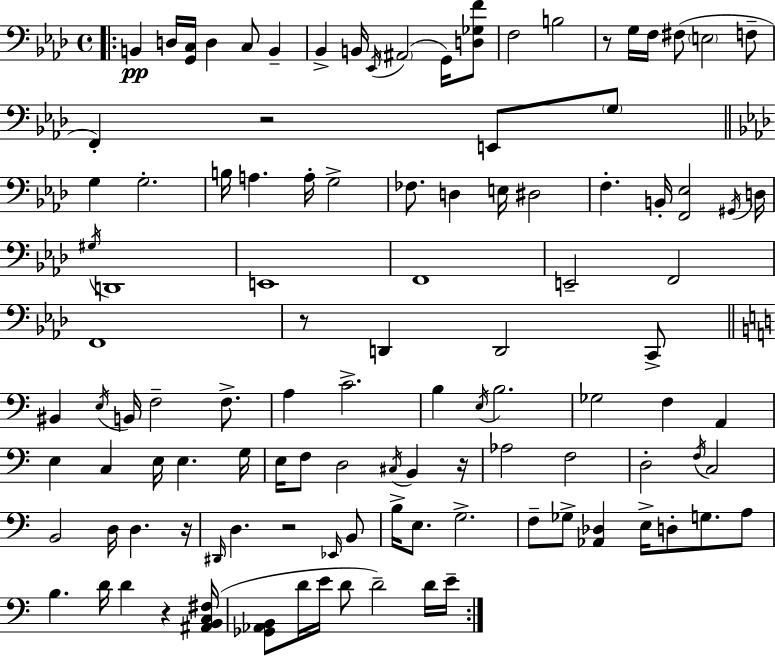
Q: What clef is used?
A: bass